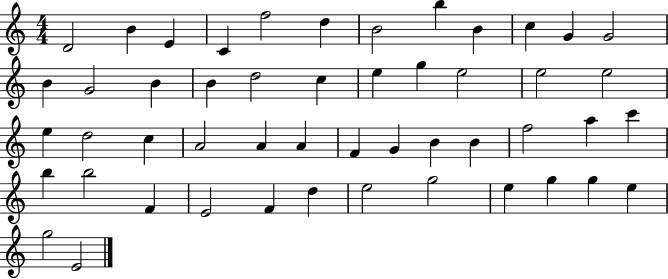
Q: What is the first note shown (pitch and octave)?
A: D4